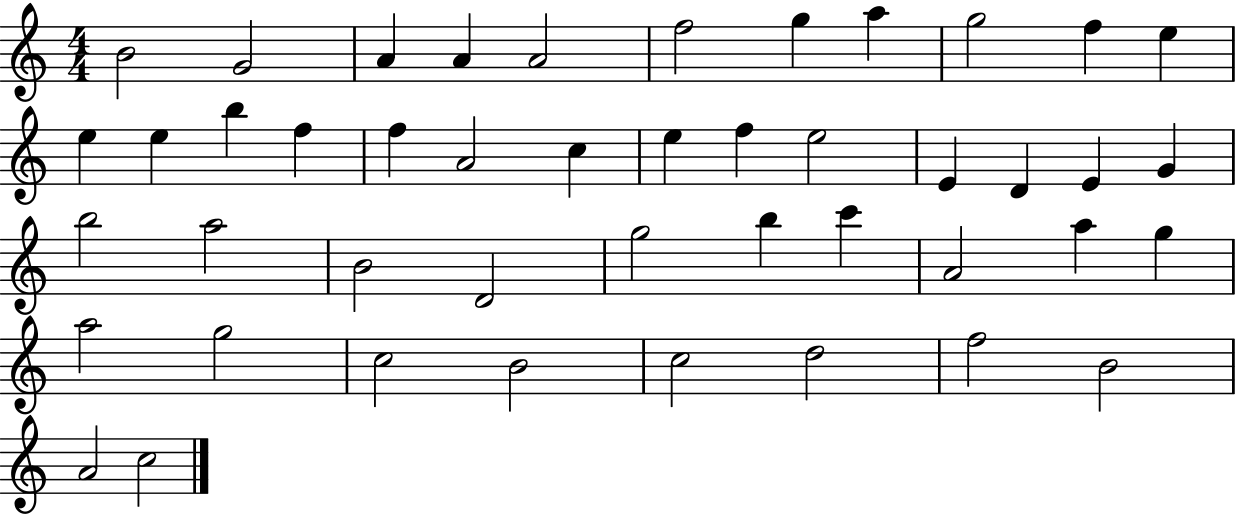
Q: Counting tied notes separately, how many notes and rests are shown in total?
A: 45